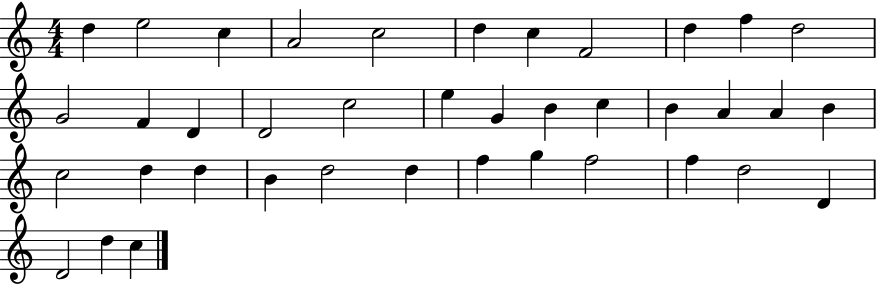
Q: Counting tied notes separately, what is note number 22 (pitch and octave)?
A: A4